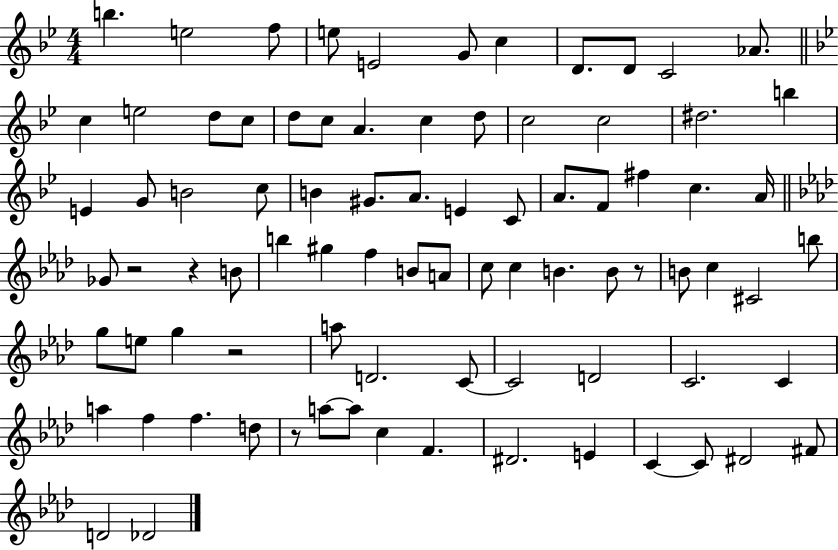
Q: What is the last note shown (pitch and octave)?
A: Db4